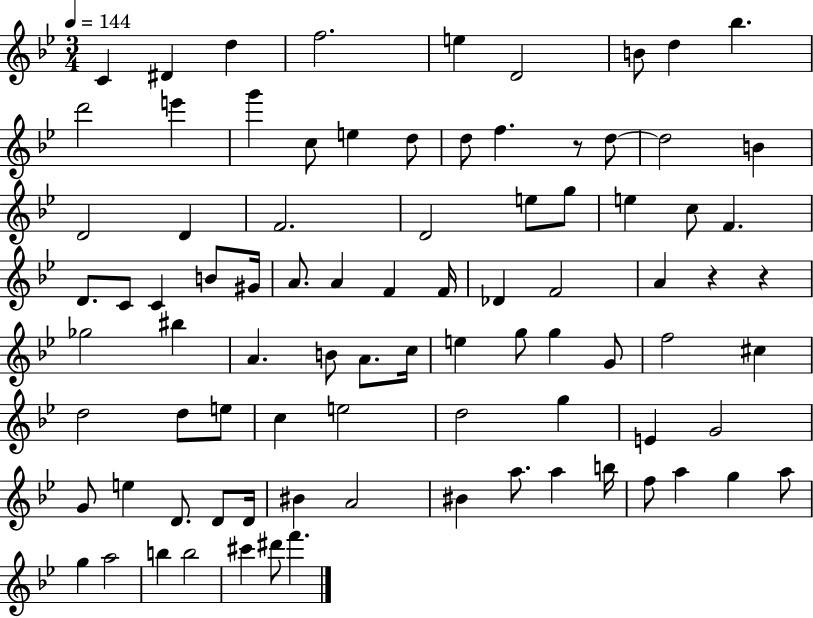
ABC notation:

X:1
T:
M:3/4
L:1/8
Q:1/4=144
K:Bb
C2 ^D2 =d2 | f6 | =e2 D4 | =B d2 _b3 |
d'4 =e'2 | g'2 c =e2 d | d f3 z d- | d4 =B2 |
D4 D2 | F6 | D4 =e g | =e2 c F3 |
D3/2 C C2 =B ^G/2 | A3/2 A2 F2 F/2 | _D2 F4 | A2 z2 z2 |
_g4 ^b2 | A3 =B A3/2 c/2 | =e2 g g2 G | f4 ^c2 |
d4 d =e | c2 =e4 | d4 g2 | =E2 G4 |
G =e2 D3/2 D D/2 | ^B2 A4 | ^B2 a3/2 a2 =b/2 | f a2 g2 a |
g2 a4 | =b2 =b4 | ^c'2 ^d' f'3 |]